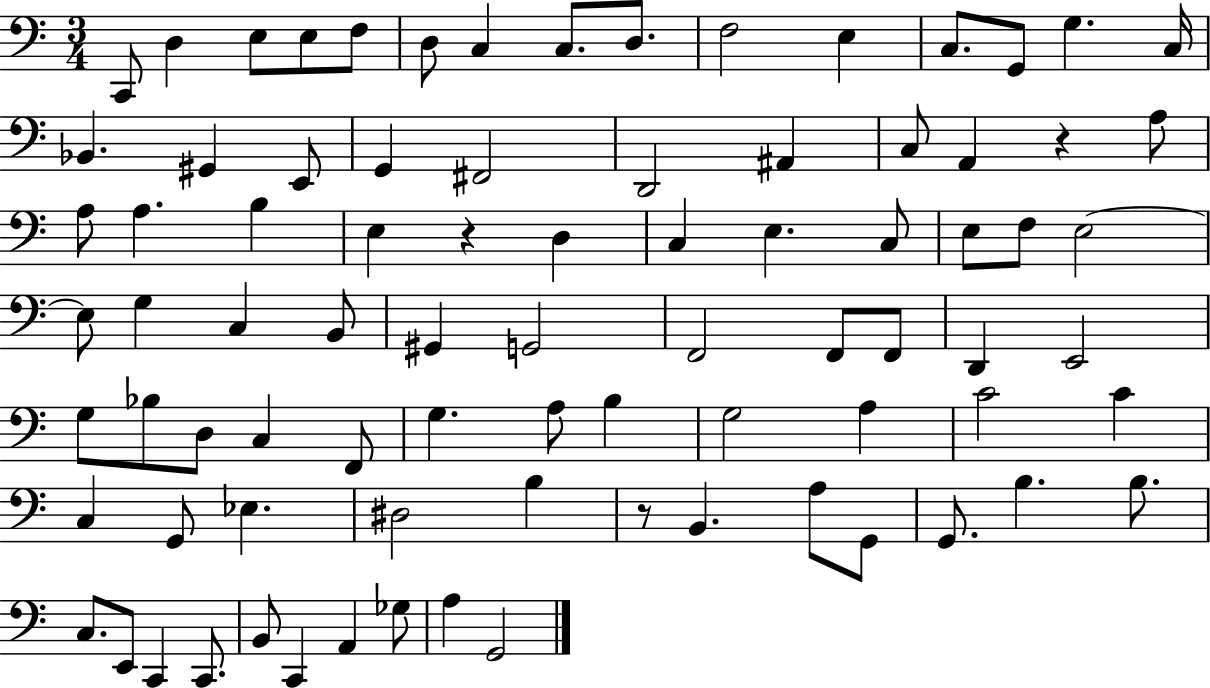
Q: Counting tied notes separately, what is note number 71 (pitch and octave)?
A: C3